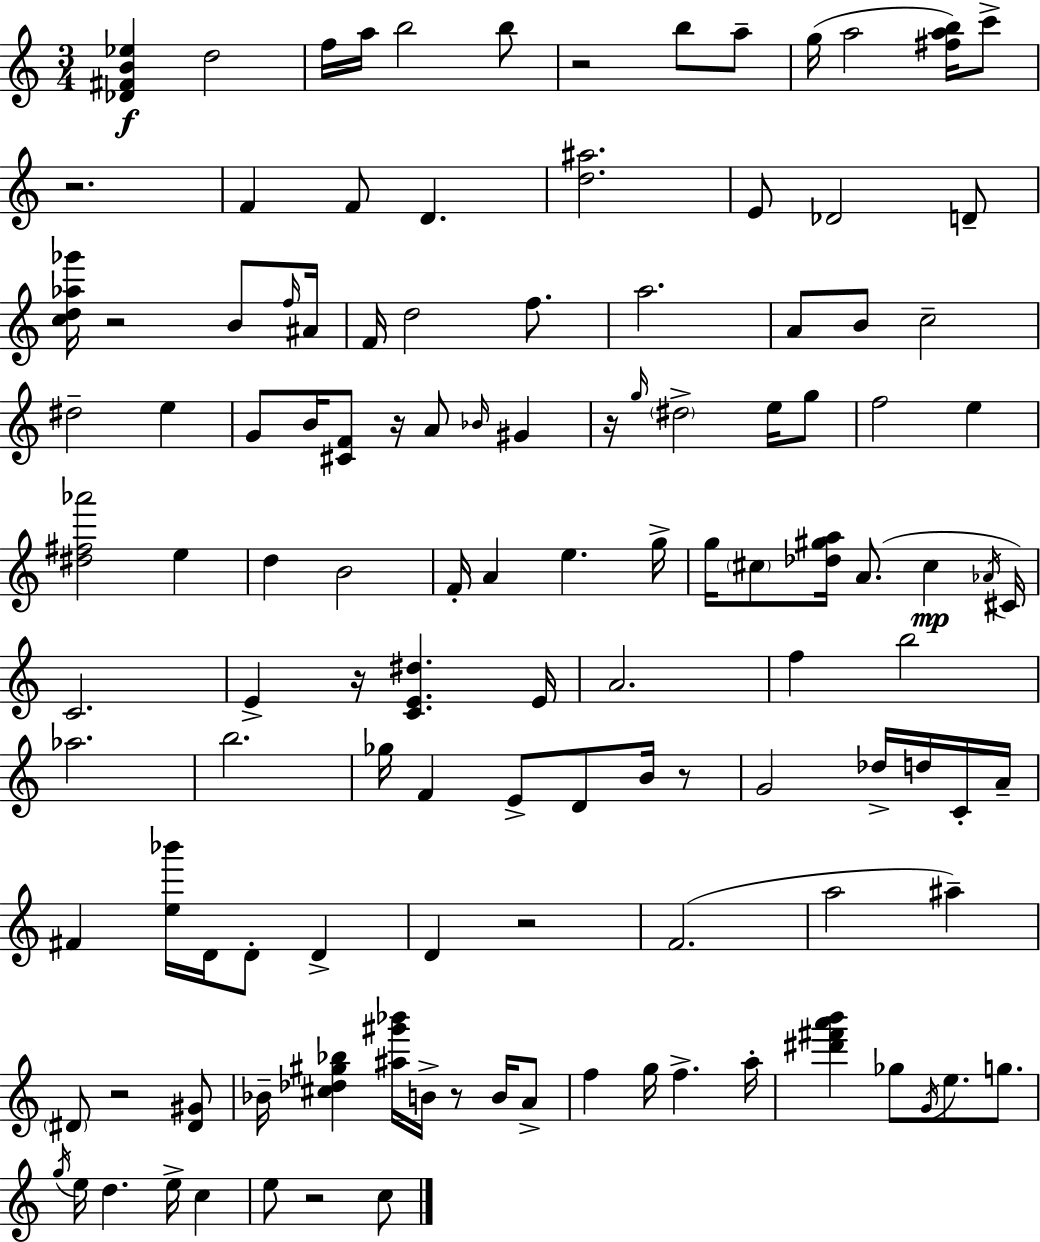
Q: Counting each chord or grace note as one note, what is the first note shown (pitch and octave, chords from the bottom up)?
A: [Db4,F#4,B4,Eb5]